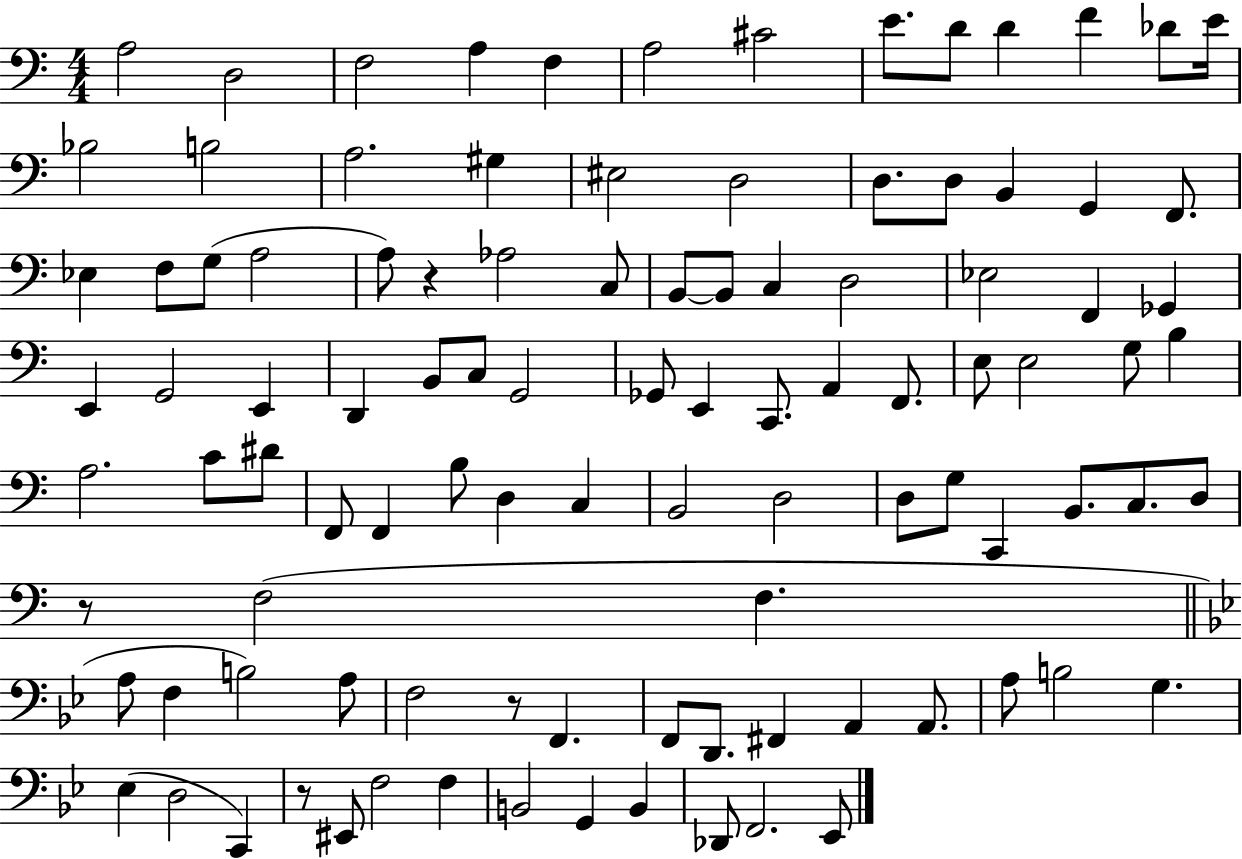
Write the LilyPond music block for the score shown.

{
  \clef bass
  \numericTimeSignature
  \time 4/4
  \key c \major
  a2 d2 | f2 a4 f4 | a2 cis'2 | e'8. d'8 d'4 f'4 des'8 e'16 | \break bes2 b2 | a2. gis4 | eis2 d2 | d8. d8 b,4 g,4 f,8. | \break ees4 f8 g8( a2 | a8) r4 aes2 c8 | b,8~ b,8 c4 d2 | ees2 f,4 ges,4 | \break e,4 g,2 e,4 | d,4 b,8 c8 g,2 | ges,8 e,4 c,8. a,4 f,8. | e8 e2 g8 b4 | \break a2. c'8 dis'8 | f,8 f,4 b8 d4 c4 | b,2 d2 | d8 g8 c,4 b,8. c8. d8 | \break r8 f2( f4. | \bar "||" \break \key bes \major a8 f4 b2) a8 | f2 r8 f,4. | f,8 d,8. fis,4 a,4 a,8. | a8 b2 g4. | \break ees4( d2 c,4) | r8 eis,8 f2 f4 | b,2 g,4 b,4 | des,8 f,2. ees,8 | \break \bar "|."
}